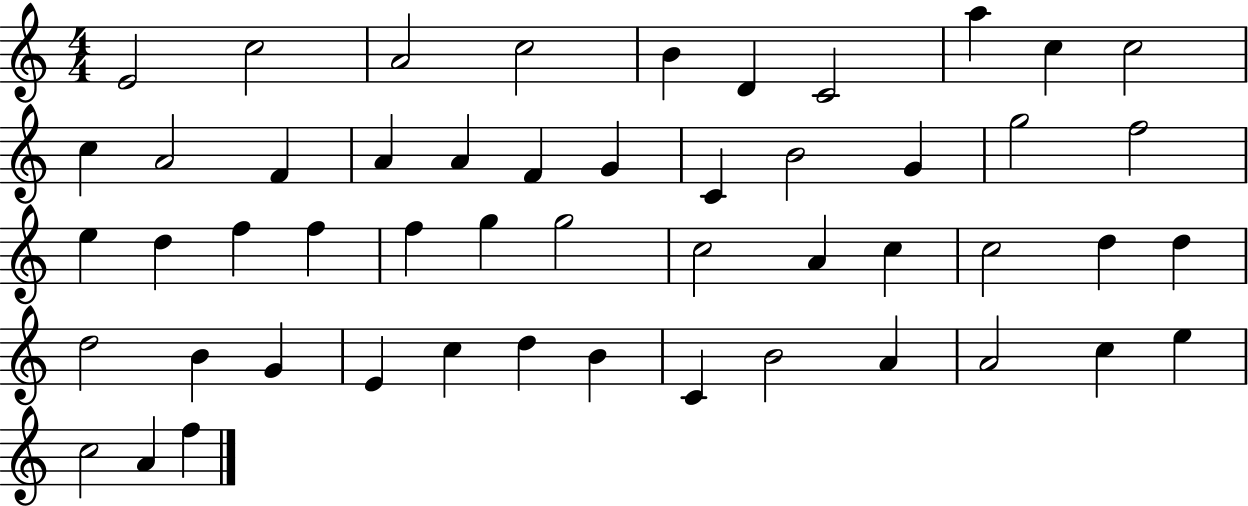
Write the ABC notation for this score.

X:1
T:
M:4/4
L:1/8
K:C
E4 c4 | A4 c4 | B2 D2 C4 | a2 c2 c4 |
c2 A4 F2 | A2 A2 F2 G2 | C2 B4 G2 | g4 f4 |
e2 d2 f2 f2 | f2 g2 g4 | c4 A2 c2 | c4 d2 d2 |
d4 B2 G2 | E2 c2 d2 B2 | C2 B4 A2 | A4 c2 e2 |
c4 A2 f2 |]